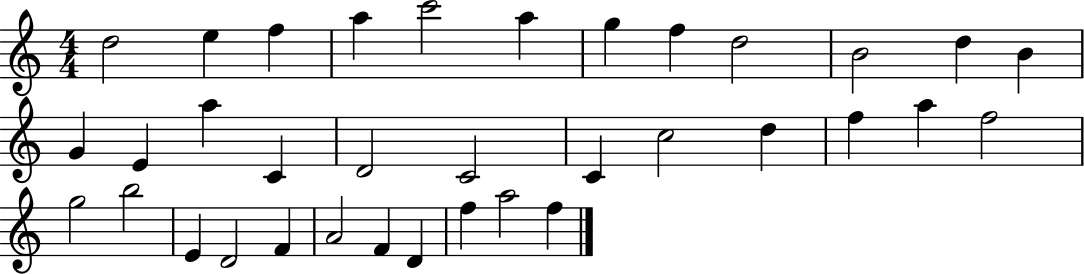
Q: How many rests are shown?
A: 0